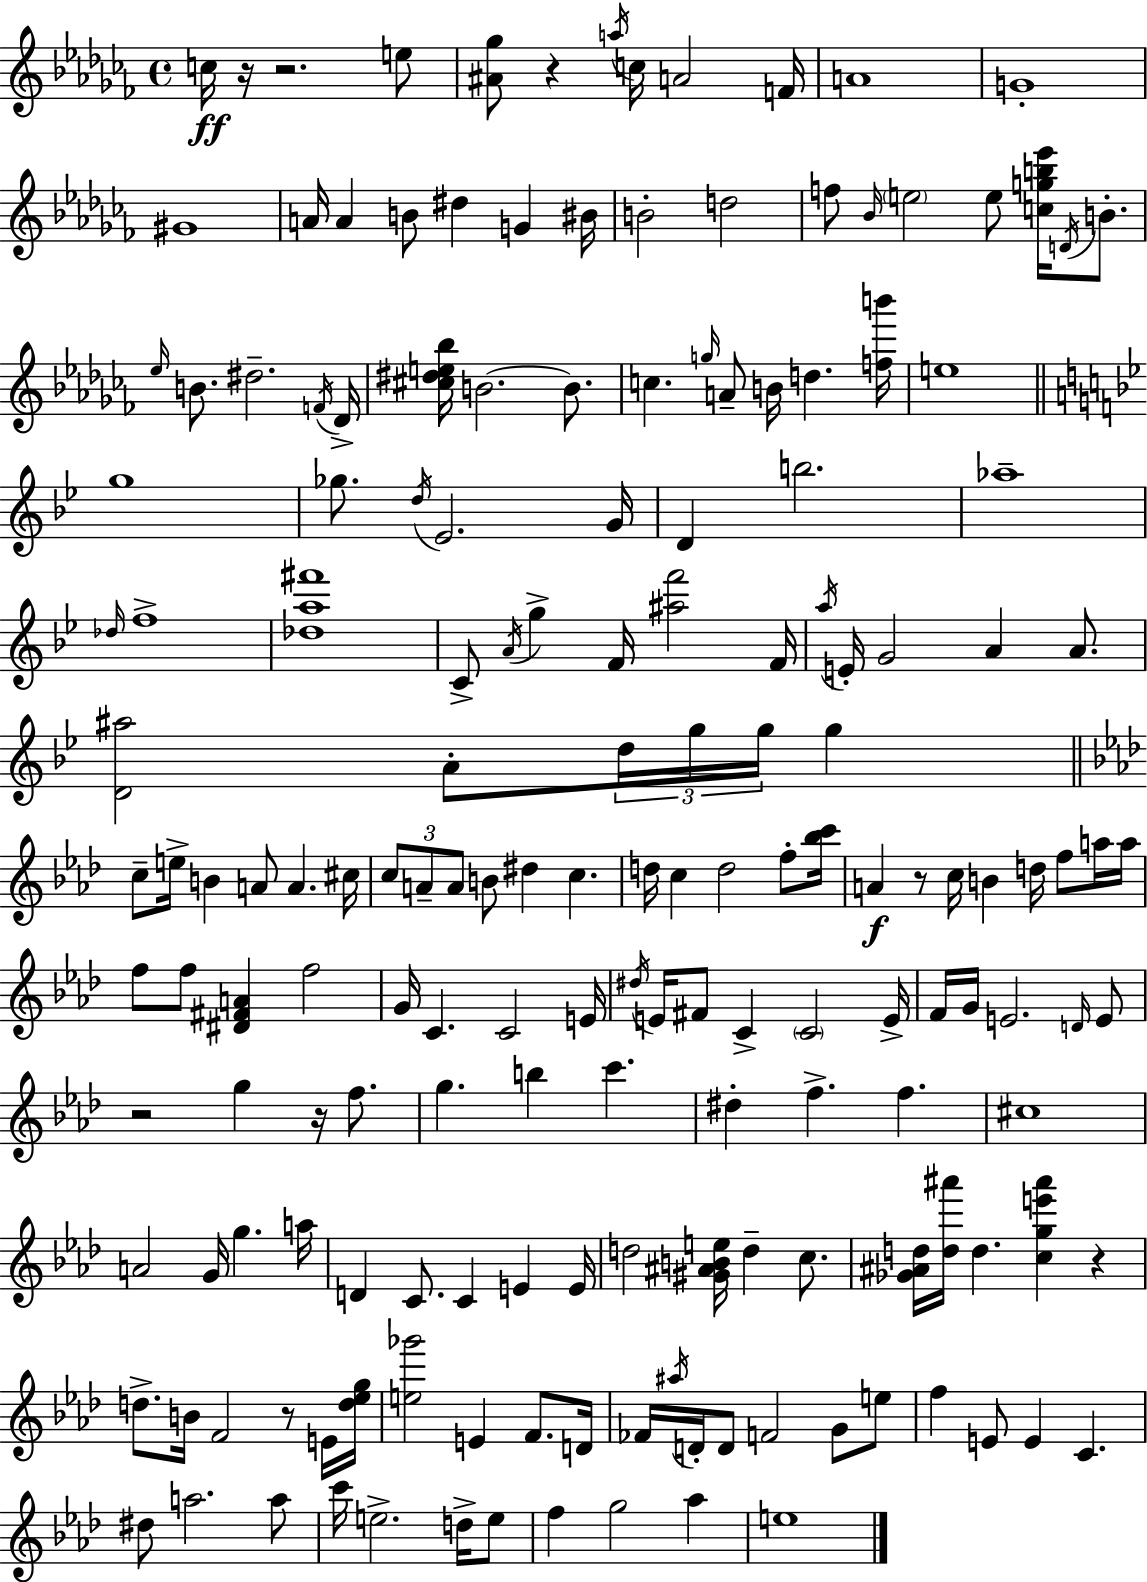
C5/s R/s R/h. E5/e [A#4,Gb5]/e R/q {A5/s} C5/s A4/h F4/s A4/w G4/w G#4/w A4/s A4/q B4/e D#5/q G4/q B#4/s B4/h D5/h F5/e {Bb4/s} E5/h E5/e [C5,G5,B5,Eb6]/s {D4/s} B4/e. {Eb5/s} B4/e. D#5/h. {F4/s} Db4/s [C#5,D#5,E5,Bb5]/s B4/h. B4/e. C5/q. {G5/s} A4/e B4/s D5/q. [F5,B6]/s E5/w G5/w Gb5/e. {D5/s} Eb4/h. G4/s D4/q B5/h. Ab5/w {Db5/s} F5/w [Db5,A5,F#6]/w C4/e {A4/s} G5/q F4/s [A#5,F6]/h F4/s {A5/s} E4/s G4/h A4/q A4/e. [D4,A#5]/h A4/e 3(D5/s G5/s G5/s) G5/q C5/e E5/s B4/q A4/e A4/q. C#5/s 3(C5/e A4/e A4/e) B4/e D#5/q C5/q. D5/s C5/q D5/h F5/e [Bb5,C6]/s A4/q R/e C5/s B4/q D5/s F5/e A5/s A5/s F5/e F5/e [D#4,F#4,A4]/q F5/h G4/s C4/q. C4/h E4/s {D#5/s} E4/s F#4/e C4/q C4/h E4/s F4/s G4/s E4/h. {D4/s} E4/e R/h G5/q R/s F5/e. G5/q. B5/q C6/q. D#5/q F5/q. F5/q. C#5/w A4/h G4/s G5/q. A5/s D4/q C4/e. C4/q E4/q E4/s D5/h [G#4,A#4,B4,E5]/s D5/q C5/e. [Gb4,A#4,D5]/s [D5,A#6]/s D5/q. [C5,G5,E6,A#6]/q R/q D5/e. B4/s F4/h R/e E4/s [D5,Eb5,G5]/s [E5,Gb6]/h E4/q F4/e. D4/s Fb4/s {A#5/s} D4/s D4/e F4/h G4/e E5/e F5/q E4/e E4/q C4/q. D#5/e A5/h. A5/e C6/s E5/h. D5/s E5/e F5/q G5/h Ab5/q E5/w